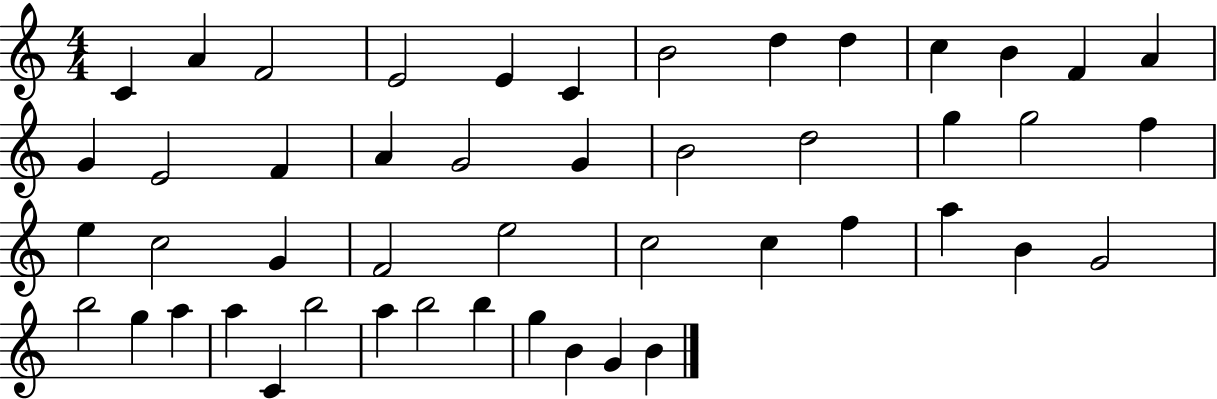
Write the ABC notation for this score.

X:1
T:
M:4/4
L:1/8
K:C
C2 A2 F4 | E4 E2 C2 | B4 d2 d2 | c2 B2 F2 A2 |
G2 E4 F2 | A2 G4 G2 | B4 d4 | g2 g4 f2 |
e2 c4 G2 | F4 e4 | c4 c2 f2 | a2 B2 G4 |
b4 g2 a2 | a2 C2 b4 | a2 b4 b2 | g2 B2 G2 B2 |]